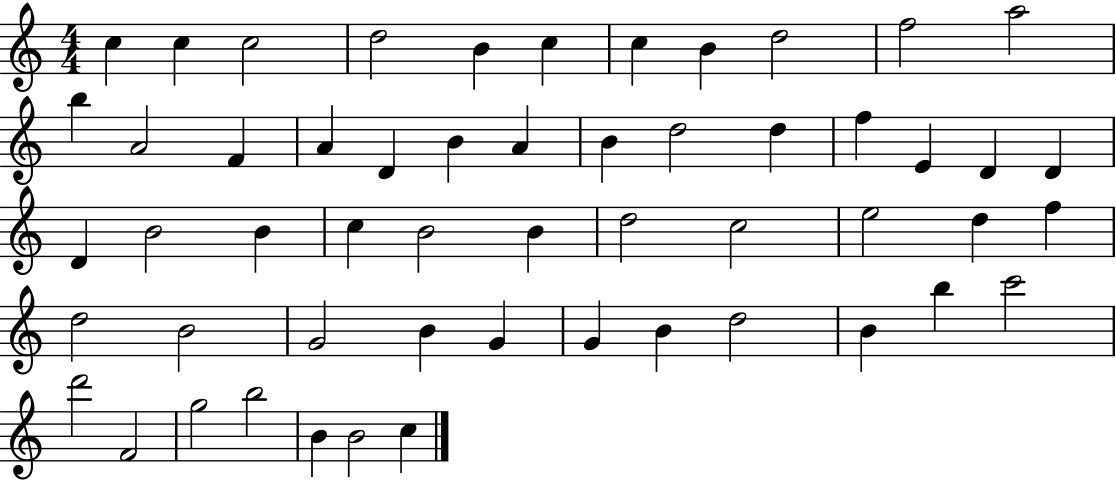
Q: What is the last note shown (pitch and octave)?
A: C5